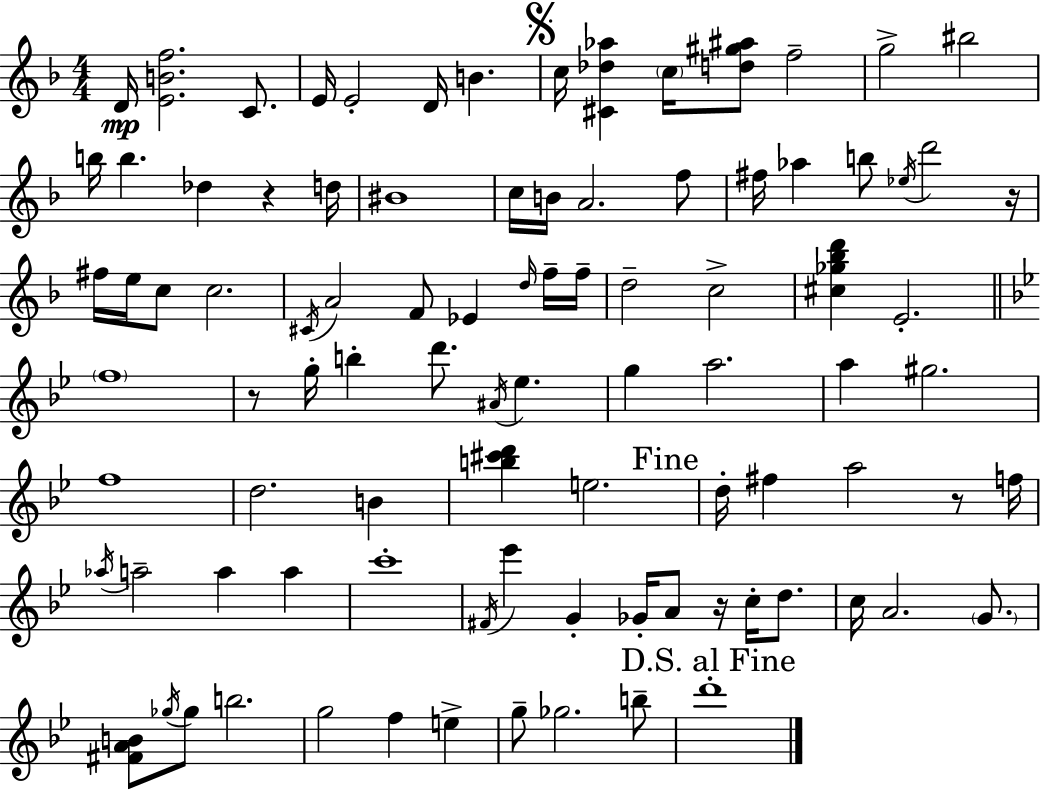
D4/s [E4,B4,F5]/h. C4/e. E4/s E4/h D4/s B4/q. C5/s [C#4,Db5,Ab5]/q C5/s [D5,G#5,A#5]/e F5/h G5/h B#5/h B5/s B5/q. Db5/q R/q D5/s B#4/w C5/s B4/s A4/h. F5/e F#5/s Ab5/q B5/e {Eb5/s} D6/h R/s F#5/s E5/s C5/e C5/h. {C#4/s} A4/h F4/e Eb4/q {D5/s} F5/s F5/s D5/h C5/h [C#5,Gb5,Bb5,D6]/q E4/h. F5/w R/e G5/s B5/q D6/e. {A#4/s} Eb5/q. G5/q A5/h. A5/q G#5/h. F5/w D5/h. B4/q [B5,C#6,D6]/q E5/h. D5/s F#5/q A5/h R/e F5/s {Ab5/s} A5/h A5/q A5/q C6/w {F#4/s} Eb6/q G4/q Gb4/s A4/e R/s C5/s D5/e. C5/s A4/h. G4/e. [F#4,A4,B4]/e {Gb5/s} Gb5/e B5/h. G5/h F5/q E5/q G5/e Gb5/h. B5/e D6/w